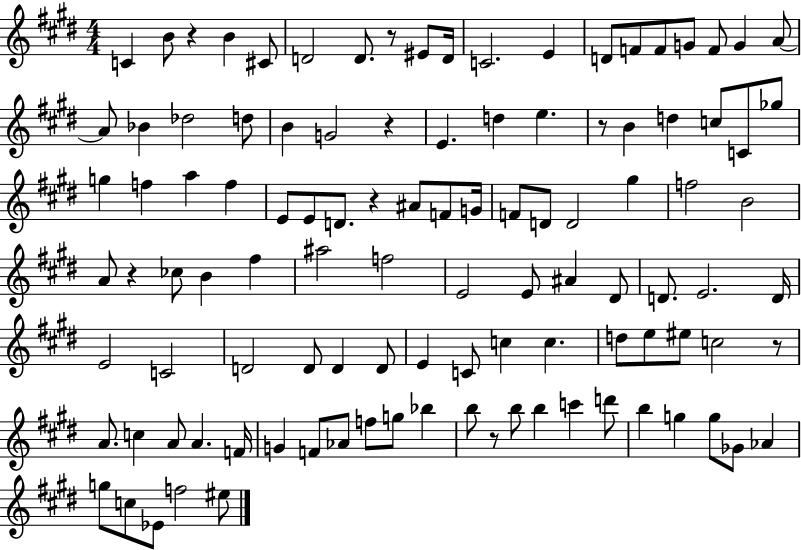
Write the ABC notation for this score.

X:1
T:
M:4/4
L:1/8
K:E
=C2 B z2 B2 ^C | =D4 =D3/2 z ^E =D/2 | =C6 E2 | =D =F =F =G =F =G2 A- |
A _B2 _d4 =d | B2 =G4 z2 | E3 =d2 e3 | z B2 =d2 =c =C _g |
=g2 =f2 a2 =f2 | E E =D3/2 z2 ^A =F =G/2 | =F =D =D4 g2 | =f4 B4 |
A z2 _c B2 f2 | ^a4 =f4 | E4 E ^A2 D | =D3/2 E6 =D/2 |
E4 =C4 | =D4 =D =D2 =D | E2 =C =c2 =c3 | =d e ^e =c4 z |
A3/2 =c2 A A3 =F/2 | =G2 =F _A =f =g _b2 | b z b b2 =c'2 =d' | b2 =g2 =g _G _A2 |
=g =c _E =f4 ^e |]